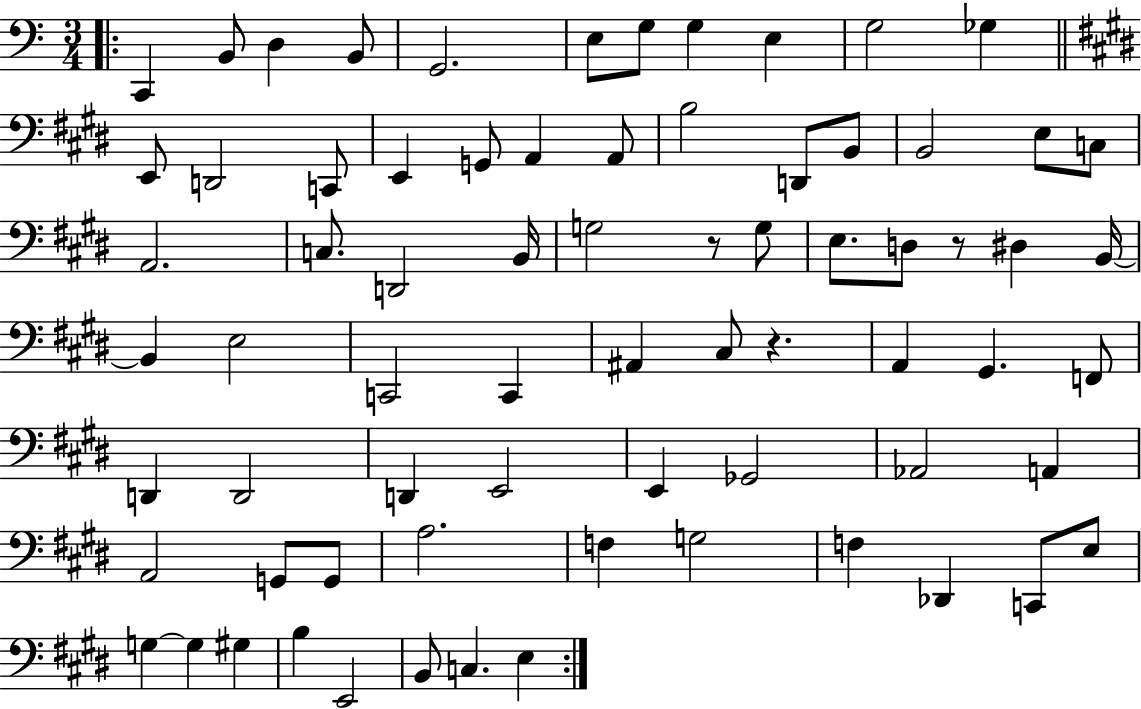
C2/q B2/e D3/q B2/e G2/h. E3/e G3/e G3/q E3/q G3/h Gb3/q E2/e D2/h C2/e E2/q G2/e A2/q A2/e B3/h D2/e B2/e B2/h E3/e C3/e A2/h. C3/e. D2/h B2/s G3/h R/e G3/e E3/e. D3/e R/e D#3/q B2/s B2/q E3/h C2/h C2/q A#2/q C#3/e R/q. A2/q G#2/q. F2/e D2/q D2/h D2/q E2/h E2/q Gb2/h Ab2/h A2/q A2/h G2/e G2/e A3/h. F3/q G3/h F3/q Db2/q C2/e E3/e G3/q G3/q G#3/q B3/q E2/h B2/e C3/q. E3/q